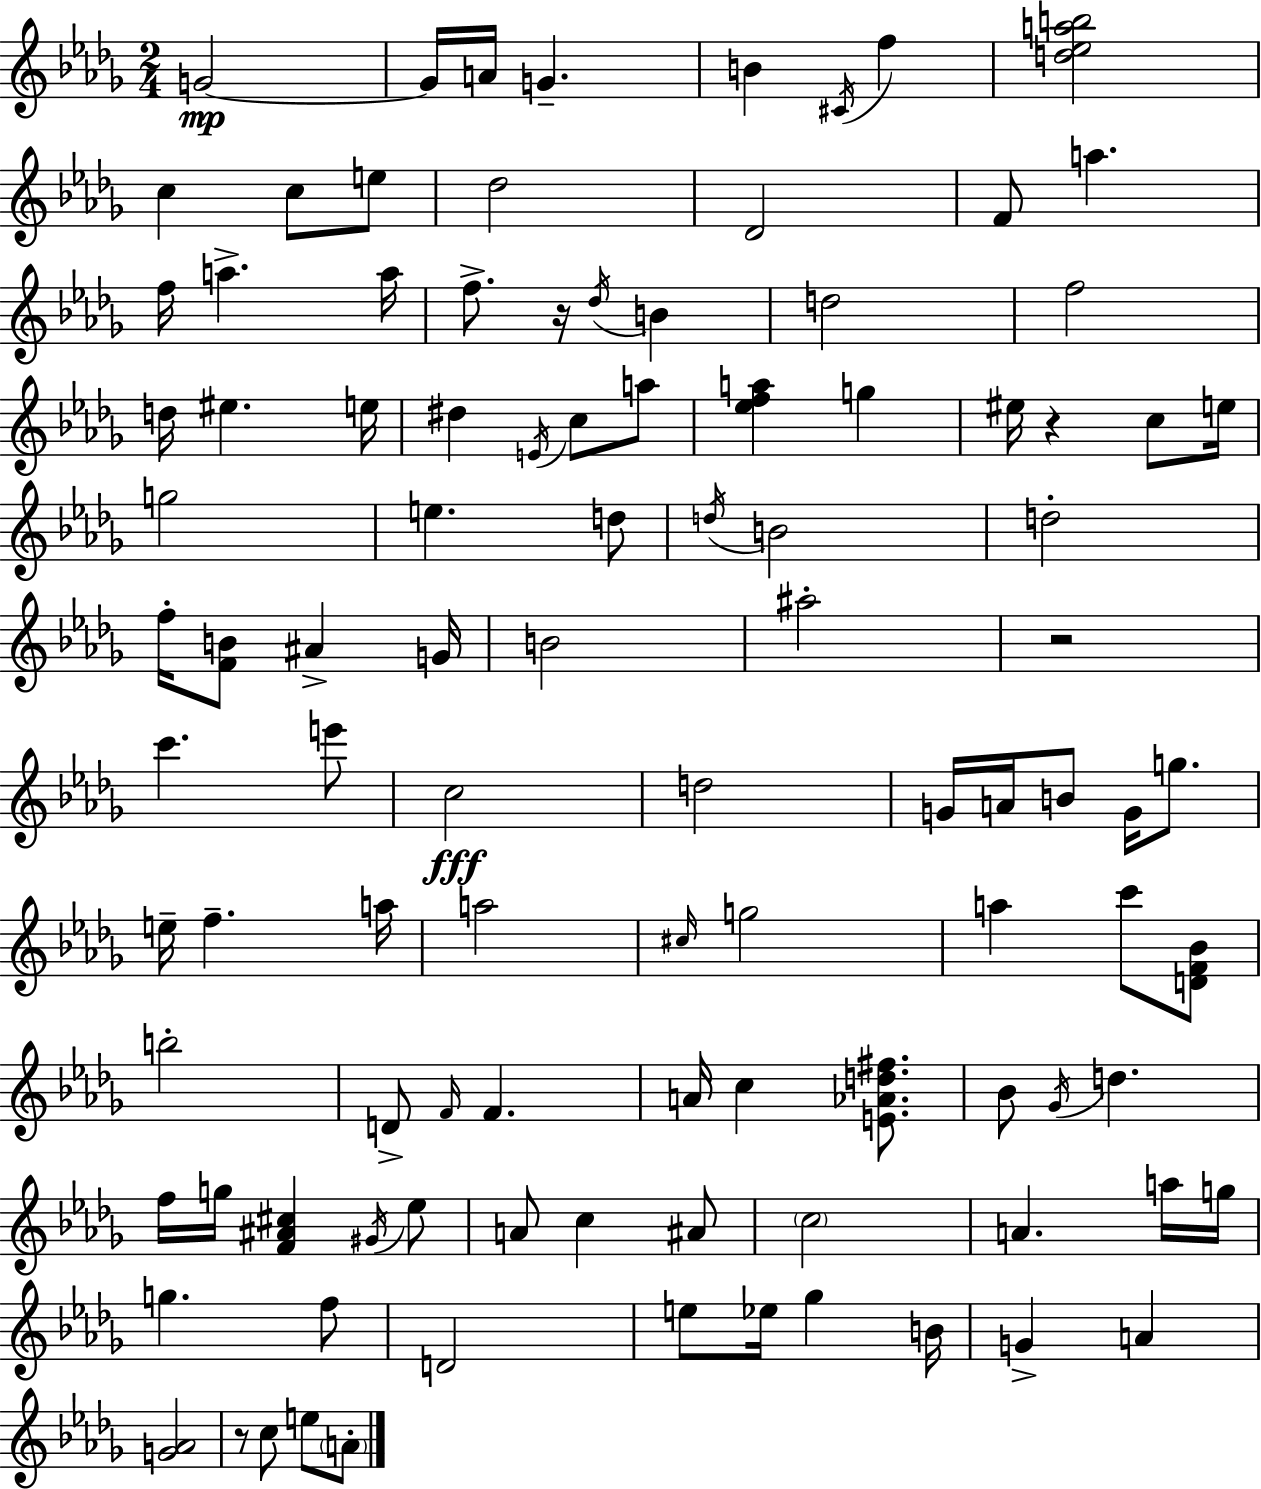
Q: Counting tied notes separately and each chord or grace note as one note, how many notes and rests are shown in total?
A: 104